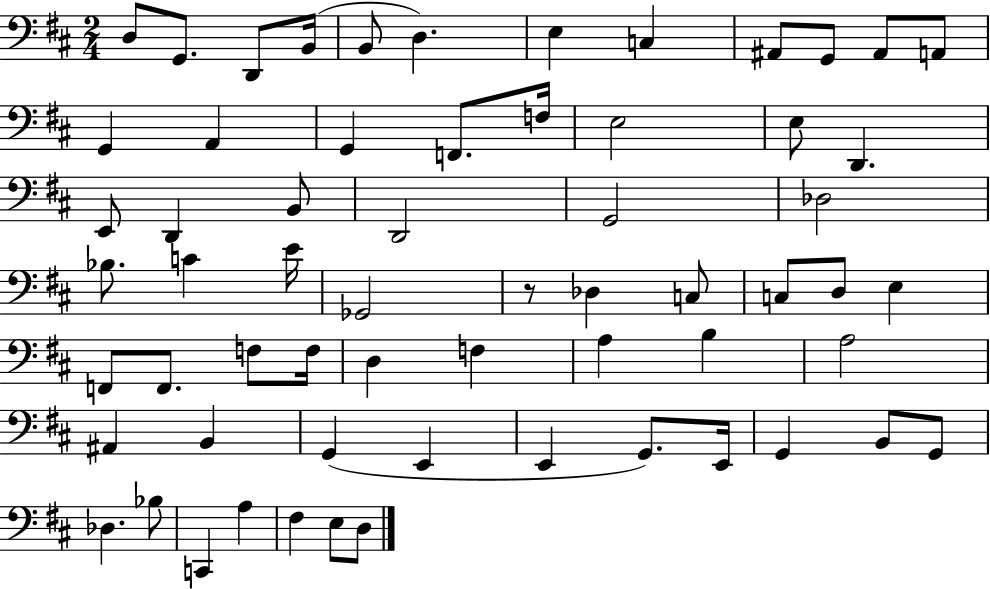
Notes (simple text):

D3/e G2/e. D2/e B2/s B2/e D3/q. E3/q C3/q A#2/e G2/e A#2/e A2/e G2/q A2/q G2/q F2/e. F3/s E3/h E3/e D2/q. E2/e D2/q B2/e D2/h G2/h Db3/h Bb3/e. C4/q E4/s Gb2/h R/e Db3/q C3/e C3/e D3/e E3/q F2/e F2/e. F3/e F3/s D3/q F3/q A3/q B3/q A3/h A#2/q B2/q G2/q E2/q E2/q G2/e. E2/s G2/q B2/e G2/e Db3/q. Bb3/e C2/q A3/q F#3/q E3/e D3/e